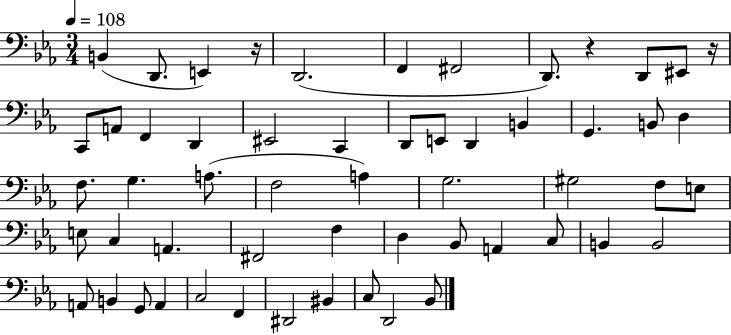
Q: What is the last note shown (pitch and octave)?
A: Bb2